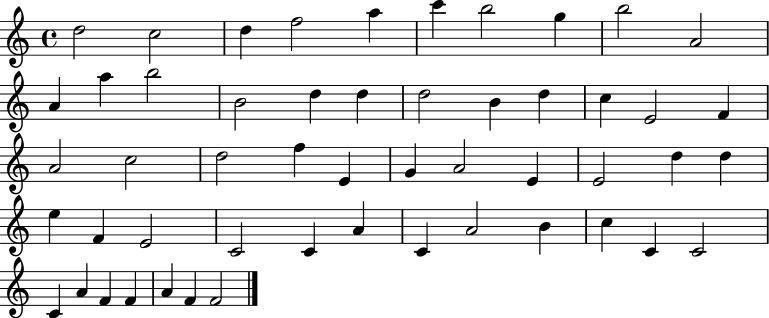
X:1
T:
M:C
L:1/8
K:C
d4 c4 | d2 f4 a2 | c'2 b4 g2 | b4 A4 |
A2 a2 b4 | B4 d2 d2 | d4 B2 d2 | c2 E4 F2 |
A4 c4 | d4 f2 E2 | G2 A4 E2 | E4 d2 d2 |
e2 F2 E4 | C4 C2 A2 | C2 A4 B2 | c2 C2 C4 |
C2 A2 F2 F2 | A2 F2 F4 |]